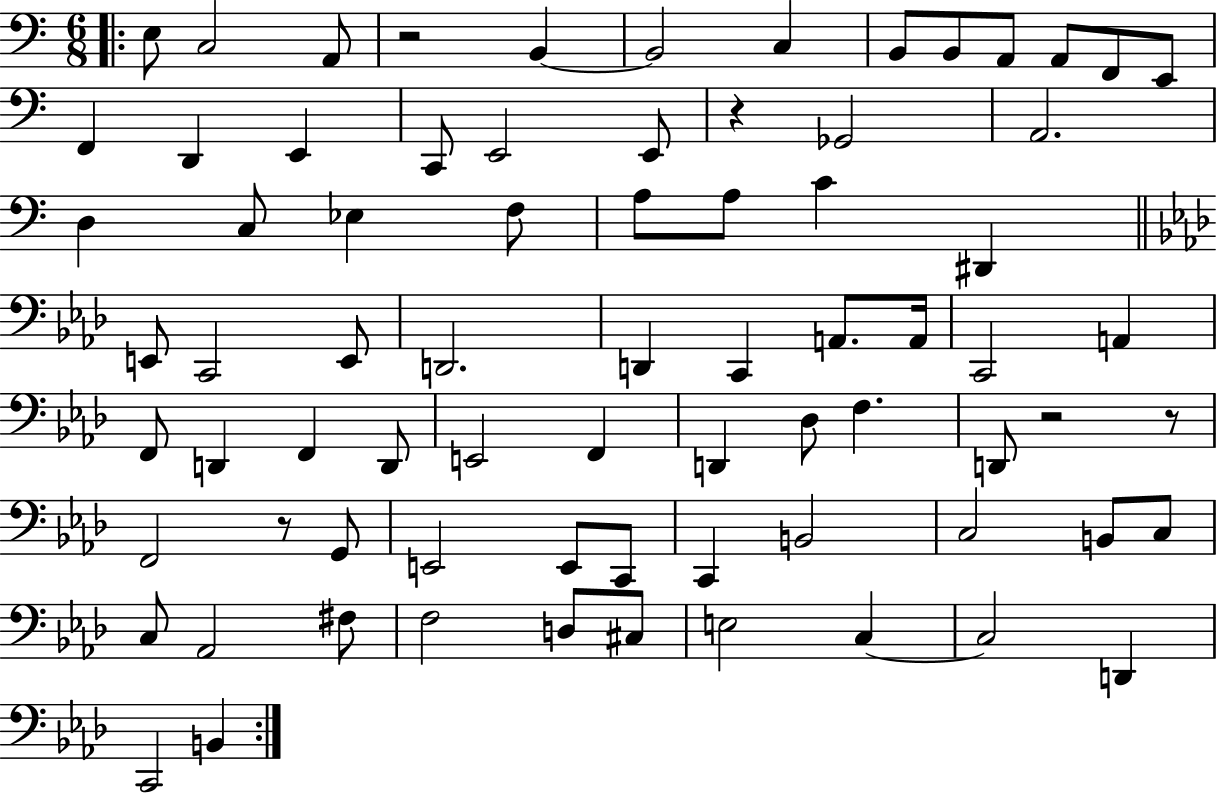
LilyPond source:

{
  \clef bass
  \numericTimeSignature
  \time 6/8
  \key c \major
  \repeat volta 2 { \bar ".|:" e8 c2 a,8 | r2 b,4~ | b,2 c4 | b,8 b,8 a,8 a,8 f,8 e,8 | \break f,4 d,4 e,4 | c,8 e,2 e,8 | r4 ges,2 | a,2. | \break d4 c8 ees4 f8 | a8 a8 c'4 dis,4 | \bar "||" \break \key aes \major e,8 c,2 e,8 | d,2. | d,4 c,4 a,8. a,16 | c,2 a,4 | \break f,8 d,4 f,4 d,8 | e,2 f,4 | d,4 des8 f4. | d,8 r2 r8 | \break f,2 r8 g,8 | e,2 e,8 c,8 | c,4 b,2 | c2 b,8 c8 | \break c8 aes,2 fis8 | f2 d8 cis8 | e2 c4~ | c2 d,4 | \break c,2 b,4 | }
}